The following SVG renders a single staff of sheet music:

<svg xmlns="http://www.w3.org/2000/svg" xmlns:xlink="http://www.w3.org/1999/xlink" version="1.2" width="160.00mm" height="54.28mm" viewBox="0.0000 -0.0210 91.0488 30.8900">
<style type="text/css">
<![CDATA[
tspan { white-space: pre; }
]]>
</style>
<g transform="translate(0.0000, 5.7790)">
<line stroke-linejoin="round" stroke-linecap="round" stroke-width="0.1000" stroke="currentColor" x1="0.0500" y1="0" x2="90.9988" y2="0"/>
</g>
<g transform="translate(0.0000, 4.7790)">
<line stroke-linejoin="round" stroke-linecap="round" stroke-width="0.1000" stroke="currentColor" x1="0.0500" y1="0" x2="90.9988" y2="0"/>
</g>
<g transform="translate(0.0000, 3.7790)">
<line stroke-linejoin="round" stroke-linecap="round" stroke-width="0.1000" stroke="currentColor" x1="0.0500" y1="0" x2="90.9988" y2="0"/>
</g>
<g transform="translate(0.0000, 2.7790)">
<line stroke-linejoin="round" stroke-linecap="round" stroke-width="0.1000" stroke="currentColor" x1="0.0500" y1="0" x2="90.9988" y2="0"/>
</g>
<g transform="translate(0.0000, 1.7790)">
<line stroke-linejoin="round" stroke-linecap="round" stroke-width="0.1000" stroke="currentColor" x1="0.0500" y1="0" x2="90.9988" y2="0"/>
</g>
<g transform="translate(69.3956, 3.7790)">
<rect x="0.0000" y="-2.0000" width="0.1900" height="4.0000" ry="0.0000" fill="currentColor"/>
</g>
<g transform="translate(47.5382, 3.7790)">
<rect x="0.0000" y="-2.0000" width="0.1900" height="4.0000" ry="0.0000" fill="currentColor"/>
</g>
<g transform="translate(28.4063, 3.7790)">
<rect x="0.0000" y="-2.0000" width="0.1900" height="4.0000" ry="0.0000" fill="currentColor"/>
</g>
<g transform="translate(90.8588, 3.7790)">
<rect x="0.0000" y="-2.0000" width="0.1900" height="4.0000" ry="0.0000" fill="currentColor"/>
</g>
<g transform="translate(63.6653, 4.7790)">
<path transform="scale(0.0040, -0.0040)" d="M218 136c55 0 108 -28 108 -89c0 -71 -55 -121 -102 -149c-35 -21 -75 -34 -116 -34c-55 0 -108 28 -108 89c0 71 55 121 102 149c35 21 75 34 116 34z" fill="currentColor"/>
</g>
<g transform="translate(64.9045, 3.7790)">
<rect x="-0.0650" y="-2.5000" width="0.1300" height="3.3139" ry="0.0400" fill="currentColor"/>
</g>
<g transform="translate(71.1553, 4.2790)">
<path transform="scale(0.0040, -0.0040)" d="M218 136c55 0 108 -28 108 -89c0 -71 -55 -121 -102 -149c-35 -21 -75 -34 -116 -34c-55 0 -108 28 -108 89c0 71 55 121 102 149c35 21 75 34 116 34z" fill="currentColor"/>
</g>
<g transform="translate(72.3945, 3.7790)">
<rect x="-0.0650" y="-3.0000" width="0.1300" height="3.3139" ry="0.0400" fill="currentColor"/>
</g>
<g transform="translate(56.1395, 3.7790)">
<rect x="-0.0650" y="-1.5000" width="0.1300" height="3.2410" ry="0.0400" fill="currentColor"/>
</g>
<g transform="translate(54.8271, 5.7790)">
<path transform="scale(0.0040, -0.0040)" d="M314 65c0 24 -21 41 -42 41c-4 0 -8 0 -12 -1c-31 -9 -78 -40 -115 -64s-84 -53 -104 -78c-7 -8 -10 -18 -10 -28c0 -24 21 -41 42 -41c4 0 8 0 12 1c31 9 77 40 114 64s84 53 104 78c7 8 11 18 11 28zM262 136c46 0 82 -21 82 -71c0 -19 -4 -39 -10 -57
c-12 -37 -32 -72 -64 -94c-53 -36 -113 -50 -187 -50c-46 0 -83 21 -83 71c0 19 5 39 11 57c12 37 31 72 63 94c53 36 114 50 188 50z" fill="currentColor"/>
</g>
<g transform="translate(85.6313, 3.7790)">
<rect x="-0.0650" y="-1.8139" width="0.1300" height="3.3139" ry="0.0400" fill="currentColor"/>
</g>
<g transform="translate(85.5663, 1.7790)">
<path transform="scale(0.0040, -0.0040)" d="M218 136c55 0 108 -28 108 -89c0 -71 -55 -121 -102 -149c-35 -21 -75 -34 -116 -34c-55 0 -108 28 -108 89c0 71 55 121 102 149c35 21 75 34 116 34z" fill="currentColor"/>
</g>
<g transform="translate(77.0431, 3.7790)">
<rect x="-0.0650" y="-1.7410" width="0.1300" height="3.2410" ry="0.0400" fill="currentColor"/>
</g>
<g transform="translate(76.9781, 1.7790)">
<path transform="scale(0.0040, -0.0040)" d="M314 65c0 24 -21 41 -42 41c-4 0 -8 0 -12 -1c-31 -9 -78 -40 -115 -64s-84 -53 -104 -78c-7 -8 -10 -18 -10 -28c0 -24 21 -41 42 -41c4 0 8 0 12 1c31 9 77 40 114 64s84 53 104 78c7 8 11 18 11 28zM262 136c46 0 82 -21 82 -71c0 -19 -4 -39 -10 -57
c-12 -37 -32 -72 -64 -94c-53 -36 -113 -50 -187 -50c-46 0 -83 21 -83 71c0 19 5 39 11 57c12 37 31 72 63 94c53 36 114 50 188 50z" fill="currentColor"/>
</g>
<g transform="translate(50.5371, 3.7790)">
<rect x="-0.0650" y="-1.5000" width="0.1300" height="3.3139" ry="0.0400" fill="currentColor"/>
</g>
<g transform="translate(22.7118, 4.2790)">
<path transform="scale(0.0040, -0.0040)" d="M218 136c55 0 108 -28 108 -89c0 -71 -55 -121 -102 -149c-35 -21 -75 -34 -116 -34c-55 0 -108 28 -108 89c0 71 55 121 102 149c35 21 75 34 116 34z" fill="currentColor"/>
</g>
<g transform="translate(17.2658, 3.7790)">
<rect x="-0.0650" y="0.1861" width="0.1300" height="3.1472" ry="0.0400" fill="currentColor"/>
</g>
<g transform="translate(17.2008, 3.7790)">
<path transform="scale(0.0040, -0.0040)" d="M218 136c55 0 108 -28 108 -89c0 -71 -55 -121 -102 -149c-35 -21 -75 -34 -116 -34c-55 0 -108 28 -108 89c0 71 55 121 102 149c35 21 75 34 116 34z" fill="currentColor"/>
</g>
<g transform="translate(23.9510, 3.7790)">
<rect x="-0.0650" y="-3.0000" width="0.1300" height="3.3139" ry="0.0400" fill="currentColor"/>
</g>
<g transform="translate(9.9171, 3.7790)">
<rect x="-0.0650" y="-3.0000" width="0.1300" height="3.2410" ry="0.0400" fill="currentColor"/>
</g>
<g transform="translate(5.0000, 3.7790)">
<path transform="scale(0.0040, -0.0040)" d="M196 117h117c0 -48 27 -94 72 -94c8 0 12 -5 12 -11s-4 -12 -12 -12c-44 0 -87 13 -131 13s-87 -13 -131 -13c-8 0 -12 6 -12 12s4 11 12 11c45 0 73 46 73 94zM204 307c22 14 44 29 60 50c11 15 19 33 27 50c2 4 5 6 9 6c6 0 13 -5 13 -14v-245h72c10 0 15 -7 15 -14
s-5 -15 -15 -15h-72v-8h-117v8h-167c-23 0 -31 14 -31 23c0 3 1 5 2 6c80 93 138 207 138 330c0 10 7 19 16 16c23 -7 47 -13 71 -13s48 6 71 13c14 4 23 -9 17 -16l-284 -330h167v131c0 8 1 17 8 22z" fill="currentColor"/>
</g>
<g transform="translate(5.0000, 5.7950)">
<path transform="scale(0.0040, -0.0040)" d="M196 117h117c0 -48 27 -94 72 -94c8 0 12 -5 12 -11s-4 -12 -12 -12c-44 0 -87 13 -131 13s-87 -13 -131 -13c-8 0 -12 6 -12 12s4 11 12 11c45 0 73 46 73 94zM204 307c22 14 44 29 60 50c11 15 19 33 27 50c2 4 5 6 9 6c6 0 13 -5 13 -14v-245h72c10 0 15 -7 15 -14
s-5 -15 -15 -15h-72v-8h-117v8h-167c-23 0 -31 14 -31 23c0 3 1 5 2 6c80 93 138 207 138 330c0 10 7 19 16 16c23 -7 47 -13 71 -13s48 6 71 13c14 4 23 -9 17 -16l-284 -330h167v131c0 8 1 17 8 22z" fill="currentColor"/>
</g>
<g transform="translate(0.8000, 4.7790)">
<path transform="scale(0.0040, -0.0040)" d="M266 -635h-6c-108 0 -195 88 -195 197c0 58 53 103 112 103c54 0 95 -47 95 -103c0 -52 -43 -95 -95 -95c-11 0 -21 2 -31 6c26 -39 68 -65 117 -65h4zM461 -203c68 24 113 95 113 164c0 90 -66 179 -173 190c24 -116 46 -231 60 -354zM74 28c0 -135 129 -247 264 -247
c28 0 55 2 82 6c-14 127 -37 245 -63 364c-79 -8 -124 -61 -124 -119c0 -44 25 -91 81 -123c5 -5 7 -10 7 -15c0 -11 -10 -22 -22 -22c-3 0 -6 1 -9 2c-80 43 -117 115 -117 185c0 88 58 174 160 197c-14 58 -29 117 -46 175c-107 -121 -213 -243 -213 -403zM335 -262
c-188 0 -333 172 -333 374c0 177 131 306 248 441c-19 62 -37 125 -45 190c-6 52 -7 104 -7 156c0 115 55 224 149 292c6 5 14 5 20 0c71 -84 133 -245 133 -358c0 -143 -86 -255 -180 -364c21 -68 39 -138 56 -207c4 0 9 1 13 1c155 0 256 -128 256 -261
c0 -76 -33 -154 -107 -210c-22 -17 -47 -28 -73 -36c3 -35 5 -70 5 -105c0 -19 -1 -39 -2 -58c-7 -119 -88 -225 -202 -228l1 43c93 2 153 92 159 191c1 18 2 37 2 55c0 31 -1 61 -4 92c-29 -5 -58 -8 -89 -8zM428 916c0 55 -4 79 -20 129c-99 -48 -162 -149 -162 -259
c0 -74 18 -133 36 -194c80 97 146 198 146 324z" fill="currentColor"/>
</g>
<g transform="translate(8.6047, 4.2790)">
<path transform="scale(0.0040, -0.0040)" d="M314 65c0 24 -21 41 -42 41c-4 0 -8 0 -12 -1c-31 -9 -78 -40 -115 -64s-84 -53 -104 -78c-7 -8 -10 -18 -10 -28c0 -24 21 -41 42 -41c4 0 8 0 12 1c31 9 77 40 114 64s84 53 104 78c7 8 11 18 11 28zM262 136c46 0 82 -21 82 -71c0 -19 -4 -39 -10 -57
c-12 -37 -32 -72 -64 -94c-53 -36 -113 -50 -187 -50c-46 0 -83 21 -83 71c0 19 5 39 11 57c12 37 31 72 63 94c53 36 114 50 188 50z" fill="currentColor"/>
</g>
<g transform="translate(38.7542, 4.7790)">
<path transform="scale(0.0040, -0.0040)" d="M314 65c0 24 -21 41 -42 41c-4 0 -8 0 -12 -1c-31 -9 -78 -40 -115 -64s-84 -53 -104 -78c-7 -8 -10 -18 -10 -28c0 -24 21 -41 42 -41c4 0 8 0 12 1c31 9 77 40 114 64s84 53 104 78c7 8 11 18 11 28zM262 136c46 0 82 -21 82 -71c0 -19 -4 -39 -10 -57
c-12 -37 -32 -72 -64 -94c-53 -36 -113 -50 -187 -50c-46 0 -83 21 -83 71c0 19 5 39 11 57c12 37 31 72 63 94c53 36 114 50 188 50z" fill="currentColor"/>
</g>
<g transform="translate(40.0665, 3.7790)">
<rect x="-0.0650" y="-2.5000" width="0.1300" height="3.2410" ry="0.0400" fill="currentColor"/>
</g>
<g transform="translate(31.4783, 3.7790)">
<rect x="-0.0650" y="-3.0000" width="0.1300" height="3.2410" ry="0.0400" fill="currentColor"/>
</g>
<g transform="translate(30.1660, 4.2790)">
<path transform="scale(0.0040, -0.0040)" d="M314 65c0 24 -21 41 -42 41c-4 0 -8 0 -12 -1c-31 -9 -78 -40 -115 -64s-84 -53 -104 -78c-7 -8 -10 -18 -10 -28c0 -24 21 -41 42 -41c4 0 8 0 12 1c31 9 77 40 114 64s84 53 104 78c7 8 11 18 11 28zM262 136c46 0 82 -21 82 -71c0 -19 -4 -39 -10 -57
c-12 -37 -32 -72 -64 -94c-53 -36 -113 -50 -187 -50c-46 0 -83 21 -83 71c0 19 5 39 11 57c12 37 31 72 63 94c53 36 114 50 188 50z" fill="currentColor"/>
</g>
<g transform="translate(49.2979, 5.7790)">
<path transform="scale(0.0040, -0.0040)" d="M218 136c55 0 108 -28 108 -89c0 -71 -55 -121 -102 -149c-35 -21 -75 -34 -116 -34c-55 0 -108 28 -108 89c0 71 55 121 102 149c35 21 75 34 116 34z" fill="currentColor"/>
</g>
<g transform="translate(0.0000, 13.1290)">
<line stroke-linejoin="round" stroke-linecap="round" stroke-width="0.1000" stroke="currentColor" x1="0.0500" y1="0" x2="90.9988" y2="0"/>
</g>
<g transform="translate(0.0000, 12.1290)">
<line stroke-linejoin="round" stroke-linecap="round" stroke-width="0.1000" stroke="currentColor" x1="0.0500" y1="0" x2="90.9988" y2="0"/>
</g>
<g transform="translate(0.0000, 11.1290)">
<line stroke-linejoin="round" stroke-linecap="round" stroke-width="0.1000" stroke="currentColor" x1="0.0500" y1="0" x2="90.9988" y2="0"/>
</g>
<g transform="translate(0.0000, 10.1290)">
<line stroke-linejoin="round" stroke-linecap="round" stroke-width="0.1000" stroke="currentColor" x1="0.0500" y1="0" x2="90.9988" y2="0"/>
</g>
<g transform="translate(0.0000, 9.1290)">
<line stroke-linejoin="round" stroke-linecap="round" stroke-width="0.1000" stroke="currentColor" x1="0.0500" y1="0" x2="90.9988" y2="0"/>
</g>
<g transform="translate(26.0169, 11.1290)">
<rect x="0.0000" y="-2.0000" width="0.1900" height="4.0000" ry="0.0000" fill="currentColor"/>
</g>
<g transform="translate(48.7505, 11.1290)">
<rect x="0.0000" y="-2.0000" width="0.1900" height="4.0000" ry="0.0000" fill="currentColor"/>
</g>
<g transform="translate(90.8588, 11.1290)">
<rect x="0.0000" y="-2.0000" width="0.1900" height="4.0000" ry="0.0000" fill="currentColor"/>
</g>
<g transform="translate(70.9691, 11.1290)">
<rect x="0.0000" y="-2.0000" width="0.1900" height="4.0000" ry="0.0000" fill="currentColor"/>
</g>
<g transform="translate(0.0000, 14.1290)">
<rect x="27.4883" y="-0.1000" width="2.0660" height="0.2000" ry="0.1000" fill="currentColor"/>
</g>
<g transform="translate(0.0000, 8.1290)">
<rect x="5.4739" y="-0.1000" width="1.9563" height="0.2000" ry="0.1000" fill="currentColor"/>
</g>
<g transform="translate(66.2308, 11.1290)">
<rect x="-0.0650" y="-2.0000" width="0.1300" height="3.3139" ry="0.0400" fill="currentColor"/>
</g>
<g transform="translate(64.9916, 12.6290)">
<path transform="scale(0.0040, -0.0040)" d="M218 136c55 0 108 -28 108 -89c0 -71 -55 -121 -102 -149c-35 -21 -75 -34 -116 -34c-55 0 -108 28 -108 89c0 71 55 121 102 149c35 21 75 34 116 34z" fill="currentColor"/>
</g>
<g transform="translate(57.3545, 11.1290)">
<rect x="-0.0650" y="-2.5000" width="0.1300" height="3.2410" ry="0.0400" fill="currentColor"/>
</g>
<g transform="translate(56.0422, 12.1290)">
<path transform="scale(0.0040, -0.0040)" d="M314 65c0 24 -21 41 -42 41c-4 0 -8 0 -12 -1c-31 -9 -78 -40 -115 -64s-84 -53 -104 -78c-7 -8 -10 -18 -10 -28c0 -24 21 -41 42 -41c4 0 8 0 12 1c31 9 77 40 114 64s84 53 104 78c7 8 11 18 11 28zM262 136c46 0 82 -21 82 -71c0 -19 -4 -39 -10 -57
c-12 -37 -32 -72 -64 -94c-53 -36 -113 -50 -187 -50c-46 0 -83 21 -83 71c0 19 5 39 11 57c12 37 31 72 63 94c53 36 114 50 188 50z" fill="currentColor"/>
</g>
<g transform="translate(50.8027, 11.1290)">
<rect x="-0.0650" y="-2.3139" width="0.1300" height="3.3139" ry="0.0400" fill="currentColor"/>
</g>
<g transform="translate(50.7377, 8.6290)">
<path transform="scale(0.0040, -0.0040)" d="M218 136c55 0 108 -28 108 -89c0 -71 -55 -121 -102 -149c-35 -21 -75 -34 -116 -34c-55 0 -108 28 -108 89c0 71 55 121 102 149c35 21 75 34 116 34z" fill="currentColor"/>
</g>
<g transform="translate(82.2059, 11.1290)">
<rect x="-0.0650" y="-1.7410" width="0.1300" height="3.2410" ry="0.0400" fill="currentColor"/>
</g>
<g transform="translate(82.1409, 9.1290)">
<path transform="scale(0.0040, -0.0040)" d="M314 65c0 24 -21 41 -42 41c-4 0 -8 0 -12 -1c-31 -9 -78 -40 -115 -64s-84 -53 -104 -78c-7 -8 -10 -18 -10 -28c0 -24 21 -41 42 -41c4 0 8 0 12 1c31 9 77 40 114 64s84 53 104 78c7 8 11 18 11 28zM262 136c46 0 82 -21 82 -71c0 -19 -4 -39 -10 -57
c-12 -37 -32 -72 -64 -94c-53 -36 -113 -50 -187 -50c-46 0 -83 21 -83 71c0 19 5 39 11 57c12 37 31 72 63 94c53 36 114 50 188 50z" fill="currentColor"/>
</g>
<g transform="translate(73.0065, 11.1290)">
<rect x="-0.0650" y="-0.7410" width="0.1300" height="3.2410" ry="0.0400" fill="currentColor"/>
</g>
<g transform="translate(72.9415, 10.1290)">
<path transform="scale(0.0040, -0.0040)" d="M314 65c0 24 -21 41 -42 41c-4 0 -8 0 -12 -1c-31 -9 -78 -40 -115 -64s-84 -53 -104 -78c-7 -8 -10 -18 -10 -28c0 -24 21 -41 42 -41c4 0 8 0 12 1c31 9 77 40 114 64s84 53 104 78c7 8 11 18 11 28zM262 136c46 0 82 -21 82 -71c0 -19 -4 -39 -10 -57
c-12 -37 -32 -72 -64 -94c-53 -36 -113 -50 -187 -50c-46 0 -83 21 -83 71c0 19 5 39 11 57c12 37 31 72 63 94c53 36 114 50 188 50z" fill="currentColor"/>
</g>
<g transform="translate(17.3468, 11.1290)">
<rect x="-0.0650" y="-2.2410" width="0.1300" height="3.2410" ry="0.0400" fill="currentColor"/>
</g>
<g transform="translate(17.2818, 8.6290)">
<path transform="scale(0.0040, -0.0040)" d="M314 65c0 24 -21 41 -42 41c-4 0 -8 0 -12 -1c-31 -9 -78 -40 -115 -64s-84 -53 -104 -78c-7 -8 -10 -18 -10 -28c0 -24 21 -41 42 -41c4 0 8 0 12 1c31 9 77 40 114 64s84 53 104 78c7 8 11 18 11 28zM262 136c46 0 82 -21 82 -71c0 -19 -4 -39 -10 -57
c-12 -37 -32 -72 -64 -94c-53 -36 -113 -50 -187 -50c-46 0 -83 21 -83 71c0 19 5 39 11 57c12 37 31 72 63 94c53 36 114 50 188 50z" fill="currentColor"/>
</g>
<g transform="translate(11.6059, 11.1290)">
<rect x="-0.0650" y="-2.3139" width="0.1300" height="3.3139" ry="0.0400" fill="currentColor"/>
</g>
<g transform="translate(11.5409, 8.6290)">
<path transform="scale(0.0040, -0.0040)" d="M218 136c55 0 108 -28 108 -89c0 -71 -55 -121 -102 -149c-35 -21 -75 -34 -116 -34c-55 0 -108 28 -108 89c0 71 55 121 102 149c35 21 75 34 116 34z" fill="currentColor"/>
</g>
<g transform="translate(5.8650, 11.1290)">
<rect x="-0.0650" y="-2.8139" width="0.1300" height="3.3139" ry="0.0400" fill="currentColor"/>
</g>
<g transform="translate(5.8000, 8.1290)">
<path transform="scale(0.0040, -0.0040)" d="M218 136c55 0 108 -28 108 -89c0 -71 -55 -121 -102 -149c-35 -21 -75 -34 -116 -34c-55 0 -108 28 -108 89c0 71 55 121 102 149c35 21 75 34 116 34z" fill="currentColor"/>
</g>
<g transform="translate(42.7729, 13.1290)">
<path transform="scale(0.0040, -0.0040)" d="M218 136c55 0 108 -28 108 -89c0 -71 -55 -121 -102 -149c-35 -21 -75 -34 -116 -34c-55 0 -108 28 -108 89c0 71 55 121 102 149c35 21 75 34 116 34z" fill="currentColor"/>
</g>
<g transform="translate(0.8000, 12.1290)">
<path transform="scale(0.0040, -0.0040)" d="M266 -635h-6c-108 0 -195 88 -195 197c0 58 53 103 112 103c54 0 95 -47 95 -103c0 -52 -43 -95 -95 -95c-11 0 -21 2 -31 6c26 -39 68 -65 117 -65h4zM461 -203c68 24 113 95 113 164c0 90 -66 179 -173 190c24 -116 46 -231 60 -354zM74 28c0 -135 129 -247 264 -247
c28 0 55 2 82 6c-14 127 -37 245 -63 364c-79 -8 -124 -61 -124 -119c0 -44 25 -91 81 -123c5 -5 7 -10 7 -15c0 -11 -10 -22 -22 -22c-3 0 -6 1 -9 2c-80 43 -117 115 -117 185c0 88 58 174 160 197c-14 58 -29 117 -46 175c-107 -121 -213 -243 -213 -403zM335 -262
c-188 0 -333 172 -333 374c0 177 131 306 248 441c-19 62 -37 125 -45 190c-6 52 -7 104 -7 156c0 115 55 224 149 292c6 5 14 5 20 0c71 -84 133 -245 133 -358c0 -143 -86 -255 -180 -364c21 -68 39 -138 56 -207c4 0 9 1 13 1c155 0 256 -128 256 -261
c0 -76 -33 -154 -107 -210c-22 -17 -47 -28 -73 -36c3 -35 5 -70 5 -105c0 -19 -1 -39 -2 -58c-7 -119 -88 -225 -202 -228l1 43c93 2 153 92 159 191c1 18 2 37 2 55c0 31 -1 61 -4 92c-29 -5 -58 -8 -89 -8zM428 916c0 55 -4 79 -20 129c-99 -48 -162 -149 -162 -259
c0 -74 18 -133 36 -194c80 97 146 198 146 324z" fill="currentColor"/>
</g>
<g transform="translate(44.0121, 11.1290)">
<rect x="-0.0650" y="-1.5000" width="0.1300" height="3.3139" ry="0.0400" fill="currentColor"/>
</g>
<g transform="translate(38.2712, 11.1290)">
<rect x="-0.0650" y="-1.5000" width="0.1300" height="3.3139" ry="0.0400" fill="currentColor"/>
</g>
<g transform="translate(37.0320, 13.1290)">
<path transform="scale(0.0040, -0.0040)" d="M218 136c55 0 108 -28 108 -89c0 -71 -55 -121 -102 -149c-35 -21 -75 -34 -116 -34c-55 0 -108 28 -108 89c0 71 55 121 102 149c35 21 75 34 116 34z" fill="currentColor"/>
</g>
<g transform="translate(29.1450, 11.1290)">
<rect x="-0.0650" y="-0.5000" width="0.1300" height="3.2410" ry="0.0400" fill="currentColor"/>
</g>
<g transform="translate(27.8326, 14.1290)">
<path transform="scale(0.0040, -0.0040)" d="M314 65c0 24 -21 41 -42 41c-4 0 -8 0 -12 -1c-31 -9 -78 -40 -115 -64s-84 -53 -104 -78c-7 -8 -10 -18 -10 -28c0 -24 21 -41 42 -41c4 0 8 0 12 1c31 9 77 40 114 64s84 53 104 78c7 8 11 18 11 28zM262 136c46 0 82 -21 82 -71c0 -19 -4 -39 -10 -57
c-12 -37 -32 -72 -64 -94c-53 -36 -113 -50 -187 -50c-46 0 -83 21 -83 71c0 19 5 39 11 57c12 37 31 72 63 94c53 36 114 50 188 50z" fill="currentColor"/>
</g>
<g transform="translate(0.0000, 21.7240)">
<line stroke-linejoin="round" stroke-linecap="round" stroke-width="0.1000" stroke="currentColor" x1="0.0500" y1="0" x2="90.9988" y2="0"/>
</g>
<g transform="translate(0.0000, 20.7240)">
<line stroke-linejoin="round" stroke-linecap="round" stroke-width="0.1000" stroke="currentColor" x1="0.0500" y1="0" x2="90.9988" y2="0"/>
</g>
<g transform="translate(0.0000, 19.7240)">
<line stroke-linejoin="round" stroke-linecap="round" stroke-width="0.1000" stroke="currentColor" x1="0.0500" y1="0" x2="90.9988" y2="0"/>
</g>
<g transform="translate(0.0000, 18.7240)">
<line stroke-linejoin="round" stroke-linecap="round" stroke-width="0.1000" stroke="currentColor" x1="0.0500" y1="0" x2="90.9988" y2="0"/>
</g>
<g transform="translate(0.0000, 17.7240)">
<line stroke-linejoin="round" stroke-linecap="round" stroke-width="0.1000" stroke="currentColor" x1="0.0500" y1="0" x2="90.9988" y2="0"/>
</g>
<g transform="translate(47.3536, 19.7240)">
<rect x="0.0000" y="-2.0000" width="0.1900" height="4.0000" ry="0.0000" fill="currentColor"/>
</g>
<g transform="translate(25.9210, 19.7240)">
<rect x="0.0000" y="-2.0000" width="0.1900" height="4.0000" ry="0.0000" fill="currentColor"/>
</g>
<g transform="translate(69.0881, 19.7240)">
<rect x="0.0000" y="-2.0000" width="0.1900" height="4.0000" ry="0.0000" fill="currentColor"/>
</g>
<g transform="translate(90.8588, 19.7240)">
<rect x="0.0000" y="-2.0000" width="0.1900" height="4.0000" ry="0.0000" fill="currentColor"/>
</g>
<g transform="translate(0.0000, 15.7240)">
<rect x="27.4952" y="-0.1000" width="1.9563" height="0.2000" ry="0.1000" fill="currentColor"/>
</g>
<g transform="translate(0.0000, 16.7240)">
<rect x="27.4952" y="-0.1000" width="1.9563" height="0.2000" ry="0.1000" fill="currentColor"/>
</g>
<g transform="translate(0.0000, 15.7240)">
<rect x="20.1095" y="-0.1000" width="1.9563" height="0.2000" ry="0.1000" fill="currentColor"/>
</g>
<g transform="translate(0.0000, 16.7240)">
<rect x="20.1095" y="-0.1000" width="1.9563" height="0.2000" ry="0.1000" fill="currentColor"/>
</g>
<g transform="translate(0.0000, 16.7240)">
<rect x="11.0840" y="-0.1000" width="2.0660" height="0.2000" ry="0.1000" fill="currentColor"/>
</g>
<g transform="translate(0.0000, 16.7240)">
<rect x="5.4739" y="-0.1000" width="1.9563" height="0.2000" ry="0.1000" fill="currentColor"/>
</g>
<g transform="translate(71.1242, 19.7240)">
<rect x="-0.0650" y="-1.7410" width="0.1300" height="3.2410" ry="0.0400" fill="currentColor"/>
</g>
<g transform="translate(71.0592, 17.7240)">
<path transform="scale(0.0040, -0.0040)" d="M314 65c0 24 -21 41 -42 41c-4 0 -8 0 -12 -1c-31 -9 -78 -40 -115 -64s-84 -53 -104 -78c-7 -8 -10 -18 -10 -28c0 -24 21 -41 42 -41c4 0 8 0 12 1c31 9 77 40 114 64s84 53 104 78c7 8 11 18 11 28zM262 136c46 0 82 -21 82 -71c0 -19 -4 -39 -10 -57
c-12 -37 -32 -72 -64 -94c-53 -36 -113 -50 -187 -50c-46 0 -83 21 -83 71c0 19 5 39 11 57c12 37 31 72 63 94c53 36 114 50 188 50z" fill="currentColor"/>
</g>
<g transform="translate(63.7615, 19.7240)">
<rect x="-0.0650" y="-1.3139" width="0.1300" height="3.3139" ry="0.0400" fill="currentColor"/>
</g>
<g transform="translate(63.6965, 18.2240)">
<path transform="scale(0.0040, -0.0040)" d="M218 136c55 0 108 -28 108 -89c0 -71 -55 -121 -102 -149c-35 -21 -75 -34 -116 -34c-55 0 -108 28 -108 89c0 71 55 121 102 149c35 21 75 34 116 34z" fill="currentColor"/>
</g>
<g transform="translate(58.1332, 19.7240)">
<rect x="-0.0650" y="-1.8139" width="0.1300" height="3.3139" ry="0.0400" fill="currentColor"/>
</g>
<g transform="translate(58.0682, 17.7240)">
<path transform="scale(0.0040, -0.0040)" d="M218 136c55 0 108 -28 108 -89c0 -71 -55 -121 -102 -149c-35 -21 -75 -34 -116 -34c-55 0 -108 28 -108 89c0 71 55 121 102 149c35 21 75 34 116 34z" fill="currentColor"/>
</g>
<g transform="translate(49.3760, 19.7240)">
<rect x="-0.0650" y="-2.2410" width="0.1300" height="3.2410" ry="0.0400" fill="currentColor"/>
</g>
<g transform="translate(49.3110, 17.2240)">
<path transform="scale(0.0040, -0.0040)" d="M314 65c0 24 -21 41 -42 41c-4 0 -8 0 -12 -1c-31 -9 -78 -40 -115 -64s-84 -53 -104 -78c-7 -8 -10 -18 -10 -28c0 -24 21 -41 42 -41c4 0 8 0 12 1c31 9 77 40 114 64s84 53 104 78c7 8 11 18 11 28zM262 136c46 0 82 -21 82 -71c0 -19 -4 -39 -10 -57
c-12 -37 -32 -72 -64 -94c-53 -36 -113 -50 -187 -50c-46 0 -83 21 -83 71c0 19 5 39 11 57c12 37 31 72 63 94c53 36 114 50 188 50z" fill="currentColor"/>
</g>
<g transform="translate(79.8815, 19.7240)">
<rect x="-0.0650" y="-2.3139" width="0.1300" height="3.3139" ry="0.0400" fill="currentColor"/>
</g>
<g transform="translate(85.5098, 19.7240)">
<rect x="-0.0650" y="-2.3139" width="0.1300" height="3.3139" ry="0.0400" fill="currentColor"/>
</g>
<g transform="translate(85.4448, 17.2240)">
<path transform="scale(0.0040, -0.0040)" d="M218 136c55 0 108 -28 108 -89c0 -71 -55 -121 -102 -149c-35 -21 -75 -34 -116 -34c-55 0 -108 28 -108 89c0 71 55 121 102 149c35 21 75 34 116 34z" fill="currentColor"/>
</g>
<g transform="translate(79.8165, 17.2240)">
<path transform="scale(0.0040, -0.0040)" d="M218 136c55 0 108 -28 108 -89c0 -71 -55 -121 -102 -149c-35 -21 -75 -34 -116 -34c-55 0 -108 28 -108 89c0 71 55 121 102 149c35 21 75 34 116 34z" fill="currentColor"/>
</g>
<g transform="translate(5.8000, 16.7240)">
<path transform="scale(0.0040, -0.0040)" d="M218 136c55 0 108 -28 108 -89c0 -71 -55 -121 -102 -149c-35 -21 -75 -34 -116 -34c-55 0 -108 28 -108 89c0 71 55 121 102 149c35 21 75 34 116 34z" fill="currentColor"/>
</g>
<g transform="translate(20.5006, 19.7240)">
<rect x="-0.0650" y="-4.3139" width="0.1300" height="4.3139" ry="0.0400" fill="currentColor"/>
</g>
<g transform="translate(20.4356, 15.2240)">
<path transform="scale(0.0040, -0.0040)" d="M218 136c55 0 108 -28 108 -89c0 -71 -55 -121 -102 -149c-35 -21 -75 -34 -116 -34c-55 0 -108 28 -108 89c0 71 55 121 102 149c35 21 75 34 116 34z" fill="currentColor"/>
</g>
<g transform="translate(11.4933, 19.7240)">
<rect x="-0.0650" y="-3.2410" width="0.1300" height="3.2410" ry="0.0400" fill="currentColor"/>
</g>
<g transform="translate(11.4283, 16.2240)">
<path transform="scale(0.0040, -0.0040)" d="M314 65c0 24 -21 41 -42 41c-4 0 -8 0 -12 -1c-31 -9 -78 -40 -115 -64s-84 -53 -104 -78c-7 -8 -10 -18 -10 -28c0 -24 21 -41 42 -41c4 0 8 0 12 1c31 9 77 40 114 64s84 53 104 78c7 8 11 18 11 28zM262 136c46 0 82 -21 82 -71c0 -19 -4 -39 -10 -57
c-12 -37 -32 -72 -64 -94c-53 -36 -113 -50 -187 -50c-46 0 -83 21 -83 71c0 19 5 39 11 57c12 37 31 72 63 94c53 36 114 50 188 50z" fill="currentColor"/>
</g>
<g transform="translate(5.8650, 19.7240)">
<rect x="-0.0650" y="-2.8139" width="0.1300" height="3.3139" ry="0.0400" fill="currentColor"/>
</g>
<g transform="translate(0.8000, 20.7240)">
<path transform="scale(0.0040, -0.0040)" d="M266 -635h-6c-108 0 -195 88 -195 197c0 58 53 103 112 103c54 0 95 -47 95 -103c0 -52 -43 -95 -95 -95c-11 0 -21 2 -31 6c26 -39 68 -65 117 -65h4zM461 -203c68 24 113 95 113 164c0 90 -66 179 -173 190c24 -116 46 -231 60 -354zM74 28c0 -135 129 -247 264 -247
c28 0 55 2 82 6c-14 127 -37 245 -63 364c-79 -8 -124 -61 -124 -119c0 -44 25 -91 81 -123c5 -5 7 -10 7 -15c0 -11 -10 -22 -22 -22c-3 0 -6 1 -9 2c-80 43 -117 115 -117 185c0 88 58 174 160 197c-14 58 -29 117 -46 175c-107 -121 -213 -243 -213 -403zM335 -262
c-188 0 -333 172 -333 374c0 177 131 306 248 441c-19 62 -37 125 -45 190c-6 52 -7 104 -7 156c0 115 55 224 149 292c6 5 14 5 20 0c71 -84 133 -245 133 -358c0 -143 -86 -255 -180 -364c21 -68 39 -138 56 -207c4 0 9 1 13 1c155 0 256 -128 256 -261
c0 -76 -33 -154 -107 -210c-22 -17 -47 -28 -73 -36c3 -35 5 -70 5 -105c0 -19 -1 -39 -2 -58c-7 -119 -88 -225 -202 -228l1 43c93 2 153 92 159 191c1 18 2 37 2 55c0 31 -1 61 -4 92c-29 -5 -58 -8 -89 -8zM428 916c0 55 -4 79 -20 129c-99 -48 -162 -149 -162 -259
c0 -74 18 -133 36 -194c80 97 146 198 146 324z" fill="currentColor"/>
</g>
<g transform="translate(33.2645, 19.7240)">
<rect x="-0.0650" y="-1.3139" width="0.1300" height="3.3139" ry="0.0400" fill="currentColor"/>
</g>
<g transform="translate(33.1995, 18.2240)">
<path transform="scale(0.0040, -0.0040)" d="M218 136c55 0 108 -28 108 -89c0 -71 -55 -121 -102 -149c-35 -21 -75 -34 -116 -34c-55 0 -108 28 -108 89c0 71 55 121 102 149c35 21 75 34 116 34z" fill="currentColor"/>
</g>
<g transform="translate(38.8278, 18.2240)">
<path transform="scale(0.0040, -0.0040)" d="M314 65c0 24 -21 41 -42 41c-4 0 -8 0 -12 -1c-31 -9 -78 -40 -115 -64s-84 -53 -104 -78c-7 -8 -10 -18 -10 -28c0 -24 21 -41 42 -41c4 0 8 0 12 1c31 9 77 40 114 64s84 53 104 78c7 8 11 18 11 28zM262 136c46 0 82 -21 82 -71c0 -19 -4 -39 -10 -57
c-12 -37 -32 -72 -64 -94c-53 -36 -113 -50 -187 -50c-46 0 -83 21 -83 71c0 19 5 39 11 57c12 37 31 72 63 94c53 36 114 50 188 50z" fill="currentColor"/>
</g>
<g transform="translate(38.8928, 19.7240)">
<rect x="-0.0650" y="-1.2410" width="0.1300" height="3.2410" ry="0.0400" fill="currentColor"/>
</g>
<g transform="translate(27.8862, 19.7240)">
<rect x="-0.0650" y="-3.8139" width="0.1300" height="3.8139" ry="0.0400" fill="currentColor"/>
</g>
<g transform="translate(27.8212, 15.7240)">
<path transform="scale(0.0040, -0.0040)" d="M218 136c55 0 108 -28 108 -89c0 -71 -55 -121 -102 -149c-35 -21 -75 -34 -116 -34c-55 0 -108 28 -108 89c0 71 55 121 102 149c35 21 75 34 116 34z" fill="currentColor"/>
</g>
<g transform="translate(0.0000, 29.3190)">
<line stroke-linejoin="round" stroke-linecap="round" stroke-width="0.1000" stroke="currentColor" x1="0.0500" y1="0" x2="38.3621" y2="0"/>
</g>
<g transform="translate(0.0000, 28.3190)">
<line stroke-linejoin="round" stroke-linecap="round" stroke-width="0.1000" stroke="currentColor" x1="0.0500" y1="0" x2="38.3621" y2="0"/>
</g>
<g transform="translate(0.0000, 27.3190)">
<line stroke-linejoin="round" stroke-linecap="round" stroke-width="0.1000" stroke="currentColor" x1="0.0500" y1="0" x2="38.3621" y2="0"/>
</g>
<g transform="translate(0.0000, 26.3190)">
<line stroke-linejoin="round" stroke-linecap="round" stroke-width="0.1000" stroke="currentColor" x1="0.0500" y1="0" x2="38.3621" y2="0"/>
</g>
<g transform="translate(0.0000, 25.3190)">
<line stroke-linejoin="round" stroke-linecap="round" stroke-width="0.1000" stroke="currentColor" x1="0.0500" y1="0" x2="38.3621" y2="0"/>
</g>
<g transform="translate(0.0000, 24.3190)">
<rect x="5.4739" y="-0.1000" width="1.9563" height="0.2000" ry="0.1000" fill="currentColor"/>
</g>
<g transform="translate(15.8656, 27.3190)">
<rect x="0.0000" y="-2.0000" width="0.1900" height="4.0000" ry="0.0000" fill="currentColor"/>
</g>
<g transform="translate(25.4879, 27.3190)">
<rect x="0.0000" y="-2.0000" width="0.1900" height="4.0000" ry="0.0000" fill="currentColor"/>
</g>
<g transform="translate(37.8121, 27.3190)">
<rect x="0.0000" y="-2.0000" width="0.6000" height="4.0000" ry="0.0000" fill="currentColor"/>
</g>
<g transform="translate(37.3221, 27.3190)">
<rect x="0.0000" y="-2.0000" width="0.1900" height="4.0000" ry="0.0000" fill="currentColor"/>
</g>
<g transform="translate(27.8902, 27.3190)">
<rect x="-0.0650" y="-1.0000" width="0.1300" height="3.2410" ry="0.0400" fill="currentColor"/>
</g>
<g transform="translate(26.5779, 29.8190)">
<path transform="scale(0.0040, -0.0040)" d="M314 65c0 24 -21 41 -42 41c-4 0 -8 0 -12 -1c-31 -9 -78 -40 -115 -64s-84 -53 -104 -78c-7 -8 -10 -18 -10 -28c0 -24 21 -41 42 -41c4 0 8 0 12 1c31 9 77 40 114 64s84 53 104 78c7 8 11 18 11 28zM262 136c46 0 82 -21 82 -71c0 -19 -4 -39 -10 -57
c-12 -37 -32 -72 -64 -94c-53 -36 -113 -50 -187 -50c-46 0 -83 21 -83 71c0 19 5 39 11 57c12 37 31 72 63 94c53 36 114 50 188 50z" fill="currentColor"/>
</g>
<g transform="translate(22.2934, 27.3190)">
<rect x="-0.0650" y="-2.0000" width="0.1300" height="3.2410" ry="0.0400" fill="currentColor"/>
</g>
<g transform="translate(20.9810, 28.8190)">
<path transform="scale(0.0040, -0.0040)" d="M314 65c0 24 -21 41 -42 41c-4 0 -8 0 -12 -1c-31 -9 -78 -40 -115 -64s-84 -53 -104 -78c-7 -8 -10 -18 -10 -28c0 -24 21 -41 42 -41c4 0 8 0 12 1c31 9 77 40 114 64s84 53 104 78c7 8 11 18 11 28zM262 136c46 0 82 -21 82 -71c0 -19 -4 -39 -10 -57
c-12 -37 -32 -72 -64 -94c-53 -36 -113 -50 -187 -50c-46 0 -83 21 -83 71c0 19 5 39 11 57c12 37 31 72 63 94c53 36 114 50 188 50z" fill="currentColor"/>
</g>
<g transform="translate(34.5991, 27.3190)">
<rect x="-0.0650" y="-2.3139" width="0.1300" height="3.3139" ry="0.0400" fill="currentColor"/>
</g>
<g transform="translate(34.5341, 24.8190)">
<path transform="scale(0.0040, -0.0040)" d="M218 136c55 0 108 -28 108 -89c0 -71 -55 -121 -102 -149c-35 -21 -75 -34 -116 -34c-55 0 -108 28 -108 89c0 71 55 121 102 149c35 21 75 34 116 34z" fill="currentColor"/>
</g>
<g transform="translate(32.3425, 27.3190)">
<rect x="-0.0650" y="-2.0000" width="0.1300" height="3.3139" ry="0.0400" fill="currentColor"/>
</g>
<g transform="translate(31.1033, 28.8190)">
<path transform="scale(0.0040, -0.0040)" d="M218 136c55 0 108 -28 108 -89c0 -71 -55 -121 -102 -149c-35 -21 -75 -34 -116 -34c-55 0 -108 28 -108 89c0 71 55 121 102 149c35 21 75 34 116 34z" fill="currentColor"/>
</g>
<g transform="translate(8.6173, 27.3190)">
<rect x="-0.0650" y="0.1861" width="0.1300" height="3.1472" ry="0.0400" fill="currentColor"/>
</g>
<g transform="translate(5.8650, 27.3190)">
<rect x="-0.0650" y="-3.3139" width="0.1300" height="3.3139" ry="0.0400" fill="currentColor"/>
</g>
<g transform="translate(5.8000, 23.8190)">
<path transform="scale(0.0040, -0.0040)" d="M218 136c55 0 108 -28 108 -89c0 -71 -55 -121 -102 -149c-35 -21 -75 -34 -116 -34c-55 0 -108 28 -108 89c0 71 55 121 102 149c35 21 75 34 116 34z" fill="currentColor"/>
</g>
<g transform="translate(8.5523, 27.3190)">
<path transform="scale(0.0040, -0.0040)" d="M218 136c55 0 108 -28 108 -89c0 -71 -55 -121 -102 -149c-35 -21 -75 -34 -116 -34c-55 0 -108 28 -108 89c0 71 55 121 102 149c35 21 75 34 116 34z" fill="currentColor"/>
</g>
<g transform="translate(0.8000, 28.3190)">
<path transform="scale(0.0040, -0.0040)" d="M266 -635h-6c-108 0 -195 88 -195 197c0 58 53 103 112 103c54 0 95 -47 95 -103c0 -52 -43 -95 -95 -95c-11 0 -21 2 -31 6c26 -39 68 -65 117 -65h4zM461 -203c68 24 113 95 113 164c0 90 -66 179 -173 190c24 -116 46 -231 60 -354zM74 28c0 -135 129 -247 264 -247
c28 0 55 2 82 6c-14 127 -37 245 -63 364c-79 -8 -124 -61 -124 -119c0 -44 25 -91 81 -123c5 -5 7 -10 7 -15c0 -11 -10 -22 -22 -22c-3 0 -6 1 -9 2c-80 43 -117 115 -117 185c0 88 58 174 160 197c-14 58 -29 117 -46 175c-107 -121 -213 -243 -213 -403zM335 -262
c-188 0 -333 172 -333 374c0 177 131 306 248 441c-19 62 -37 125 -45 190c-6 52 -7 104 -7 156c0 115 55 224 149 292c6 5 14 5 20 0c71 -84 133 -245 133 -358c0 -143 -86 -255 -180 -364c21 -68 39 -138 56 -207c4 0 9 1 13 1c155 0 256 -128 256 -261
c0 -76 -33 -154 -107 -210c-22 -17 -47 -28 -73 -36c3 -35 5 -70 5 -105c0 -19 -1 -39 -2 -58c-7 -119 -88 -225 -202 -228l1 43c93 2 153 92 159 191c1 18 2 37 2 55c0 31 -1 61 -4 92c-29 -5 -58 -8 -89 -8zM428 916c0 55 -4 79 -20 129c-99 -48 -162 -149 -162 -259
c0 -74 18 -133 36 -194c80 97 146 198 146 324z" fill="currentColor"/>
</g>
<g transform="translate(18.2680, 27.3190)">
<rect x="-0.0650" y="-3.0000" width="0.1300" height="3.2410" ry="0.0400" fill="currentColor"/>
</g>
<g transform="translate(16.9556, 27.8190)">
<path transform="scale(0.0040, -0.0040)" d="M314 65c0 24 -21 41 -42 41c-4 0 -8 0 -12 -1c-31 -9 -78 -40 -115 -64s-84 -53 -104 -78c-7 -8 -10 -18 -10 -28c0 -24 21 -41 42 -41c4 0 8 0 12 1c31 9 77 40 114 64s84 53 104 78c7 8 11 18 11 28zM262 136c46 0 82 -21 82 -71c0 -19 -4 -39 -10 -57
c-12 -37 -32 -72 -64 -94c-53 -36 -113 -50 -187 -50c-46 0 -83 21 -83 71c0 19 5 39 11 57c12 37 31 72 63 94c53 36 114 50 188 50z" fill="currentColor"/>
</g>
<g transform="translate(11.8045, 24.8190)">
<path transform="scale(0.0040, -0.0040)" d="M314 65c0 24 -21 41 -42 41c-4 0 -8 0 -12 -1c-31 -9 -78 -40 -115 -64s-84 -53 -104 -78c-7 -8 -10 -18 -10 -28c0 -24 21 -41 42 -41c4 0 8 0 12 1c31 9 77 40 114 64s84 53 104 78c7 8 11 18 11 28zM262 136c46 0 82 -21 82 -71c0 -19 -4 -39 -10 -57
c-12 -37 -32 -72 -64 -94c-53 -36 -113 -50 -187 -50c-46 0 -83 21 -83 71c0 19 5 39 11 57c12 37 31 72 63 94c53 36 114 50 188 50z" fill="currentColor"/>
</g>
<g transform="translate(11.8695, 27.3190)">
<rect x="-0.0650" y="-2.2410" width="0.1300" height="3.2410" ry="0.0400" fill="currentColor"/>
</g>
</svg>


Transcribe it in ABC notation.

X:1
T:
M:4/4
L:1/8
K:C
A4 B2 A2 | A4 G4 | E2 E4 G2 | A2 f4 f2 |
a2 g2 g4 | C4 E2 E2 | g2 G4 F2 | d4 f4 |
a2 b4 d'2 | c'2 e2 e4 | g4 f2 e2 | f4 g2 g2 |
b2 B2 g4 | A4 F4 | D4 F2 g2 |]